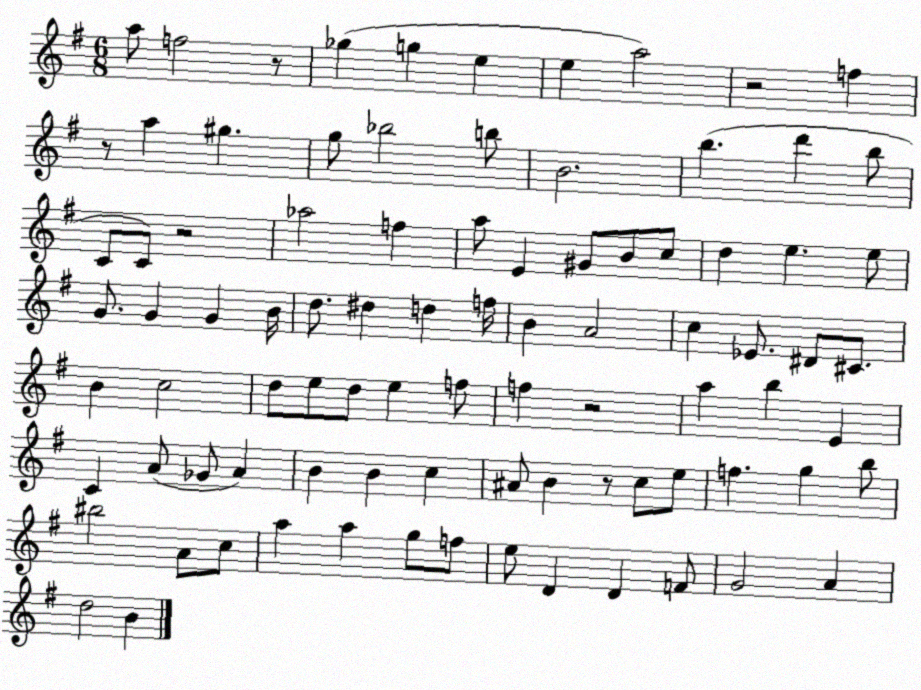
X:1
T:
M:6/8
L:1/8
K:G
a =f4 z | (_g2 =g2 e2 | e2 a4) | z4 =f2 |
z a2 ^g3 | g _b4 =b | B6 | (b3 d'2 b |
C C) z4 | _a4 =f2 | a E2 ^G B c | d2 e3 e |
G3/2 G2 G2 B/2 | d3/2 ^d2 =d2 =f/2 | B2 A4 | c2 _E3/2 ^D ^C3/2 |
B2 c4 | d e d e2 =f | =f2 z4 | a2 b2 E2 |
C2 (A _G A2) | B2 B2 c2 | ^A B2 z c e | =f3 g2 b |
^b4 A c | a2 a2 g =f | e D2 D2 =F | G4 A2 |
d4 B2 |]